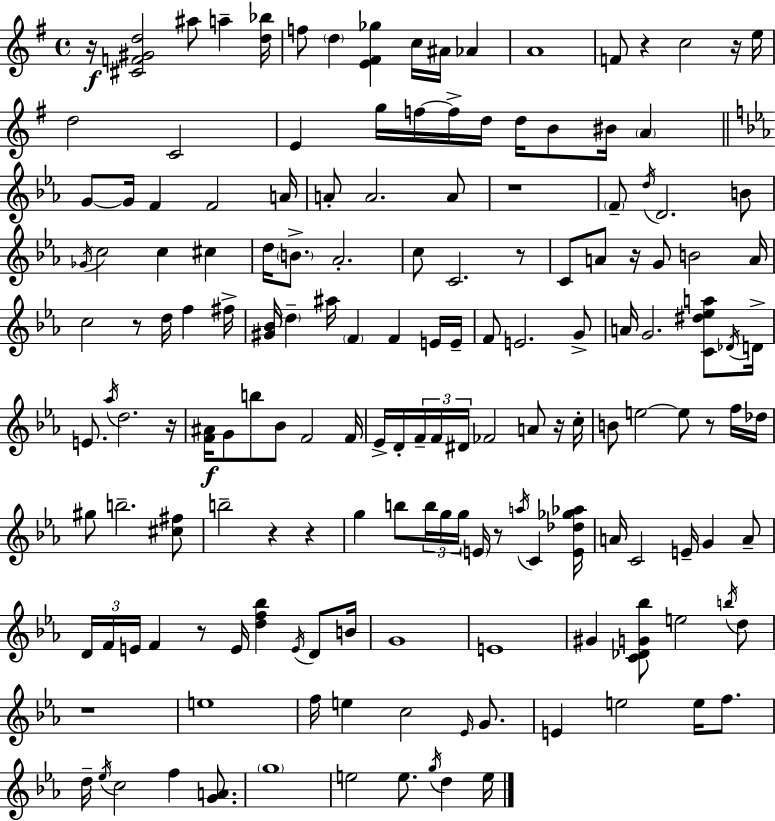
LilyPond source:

{
  \clef treble
  \time 4/4
  \defaultTimeSignature
  \key e \minor
  r16\f <cis' f' gis' d''>2 ais''8 a''4-- <d'' bes''>16 | f''8 \parenthesize d''4 <e' fis' ges''>4 c''16 ais'16 aes'4 | a'1 | f'8 r4 c''2 r16 e''16 | \break d''2 c'2 | e'4 g''16 f''16~ f''16-> d''16 d''16 b'8 bis'16 \parenthesize a'4 | \bar "||" \break \key ees \major g'8~ g'16 f'4 f'2 a'16 | a'8-. a'2. a'8 | r1 | \parenthesize f'8-- \acciaccatura { d''16 } d'2. b'8 | \break \acciaccatura { ges'16 } c''2 c''4 cis''4 | d''16 \parenthesize b'8.-> aes'2.-. | c''8 c'2. r8 | c'8 a'8 r16 g'8 b'2 a'16 | \break c''2 r8 d''16 f''4 fis''16-> | <gis' bes'>16 \parenthesize d''4-- ais''16 \parenthesize f'4 f'4 e'16 e'16-- | f'8 e'2. g'8-> | a'16 g'2. <c' dis'' ees'' a''>8 \acciaccatura { des'16 } d'16-> | \break e'8. \acciaccatura { aes''16 } d''2. r16 | <f' ais'>16\f g'8 b''8 bes'8 f'2 f'16 | ees'16-> d'16-. \tuplet 3/2 { f'16-- f'16 dis'16 } fes'2 a'8 r16 c''16-. | b'8 e''2~ e''8 r8 f''16 des''16 | \break gis''8 b''2.-- <cis'' fis''>8 | b''2-- r4 r4 | g''4 b''8 \tuplet 3/2 { b''16 g''16 g''16 } \parenthesize e'16 r8 \acciaccatura { a''16 } c'4 <e' des'' ges'' aes''>16 | a'16 c'2 e'16-- g'4 a'8-- | \break \tuplet 3/2 { d'16 f'16 e'16 } f'4 r8 e'16 <d'' f'' bes''>4 \acciaccatura { e'16 } d'8 b'16 | g'1 | e'1 | gis'4 <c' des' g' bes''>8 e''2 \acciaccatura { b''16 } d''8 | \break r1 | e''1 | f''16 e''4 c''2 \grace { ees'16 } g'8. | e'4 e''2 e''16 f''8. | \break d''16-- \acciaccatura { ees''16 } c''2 f''4 <g' a'>8. | \parenthesize g''1 | e''2 e''8. \acciaccatura { g''16 } d''4 e''16 | \bar "|."
}